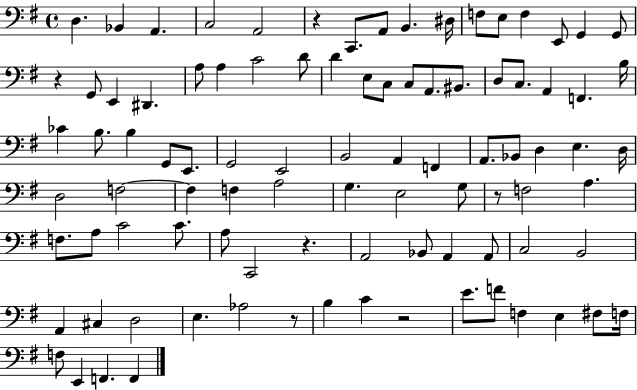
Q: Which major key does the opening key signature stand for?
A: G major